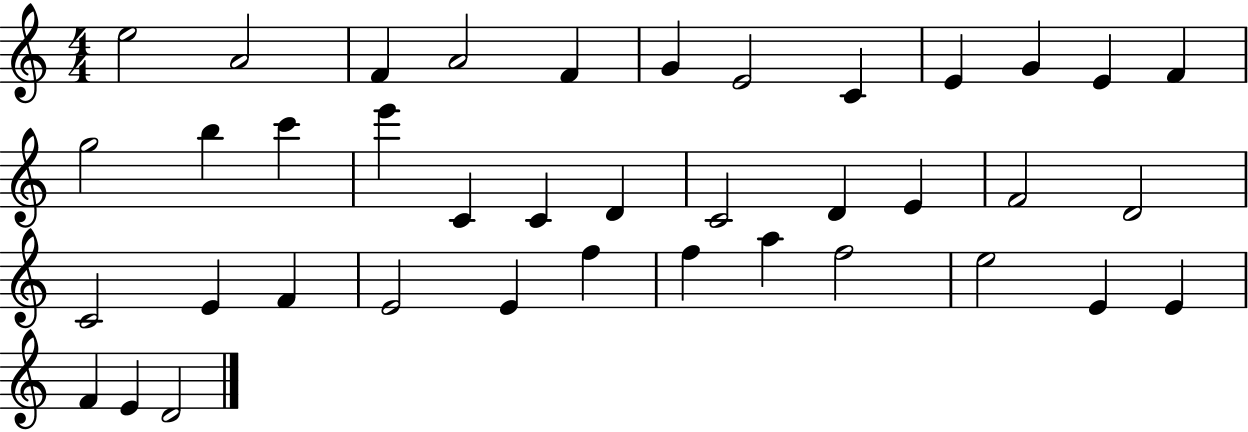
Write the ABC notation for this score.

X:1
T:
M:4/4
L:1/8
K:C
e4 A4 | F2 A4 F2 | G2 E4 C2 | E2 G2 E2 F2 |
g4 b2 c'2 | e'2 C2 C2 D2 | C4 D2 E2 | F4 D4 |
C4 E2 F2 | E4 E2 f2 | f2 a2 f4 | e4 E2 E2 |
F2 E2 D4 |]